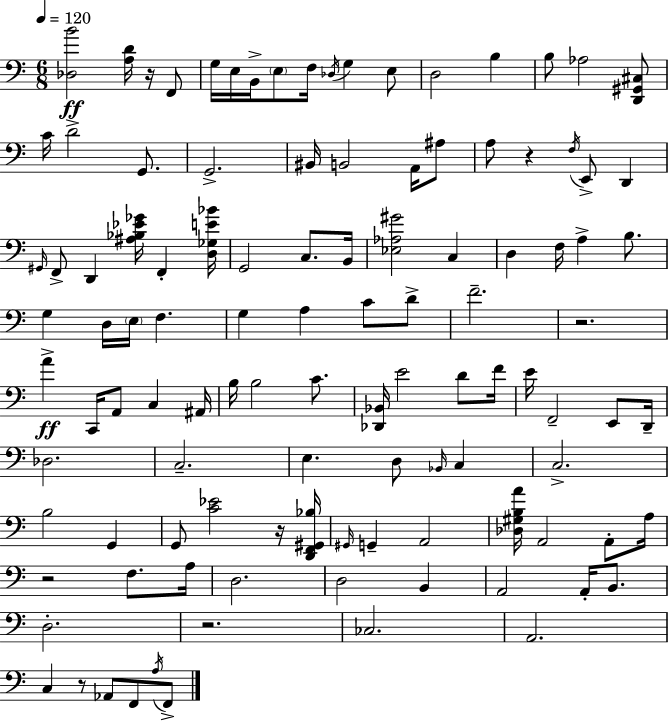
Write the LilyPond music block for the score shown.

{
  \clef bass
  \numericTimeSignature
  \time 6/8
  \key a \minor
  \tempo 4 = 120
  <des b'>2\ff <a d'>16 r16 f,8 | g16 e16 b,16-> \parenthesize e8 f16 \acciaccatura { des16 } g4 e8 | d2 b4 | b8 aes2 <d, gis, cis>8 | \break c'16 d'2-> g,8. | g,2.-> | bis,16 b,2 a,16 ais8 | a8 r4 \acciaccatura { f16 } e,8-> d,4 | \break \grace { gis,16 } f,8-> d,4 <ais bes ees' ges'>16 f,4-. <d ges e' bes'>16 | g,2 c8. b,16 | <ees aes gis'>2 c4 | d4 f16 a4-> b8. | \break g4 d16 \parenthesize e16 f4. | g4 a4 c'8 d'8-> | f'2.-- | r2. | \break a'4->\ff c,16 a,8 c4 ais,16 | b16 b2 c'8. | <des, bes,>16 e'2 d'8 f'16 | e'16 f,2-- e,8 d,16-- | \break des2. | c2.-- | e4. d8 \grace { bes,16 } c4 | c2.-> | \break b2 g,4 | g,8 <c' ees'>2 r16 <d, f, gis, bes>16 | \grace { gis,16 } g,4-- a,2 | <des gis b a'>16 a,2 a,8-. a16 | \break r2 f8. a16 | d2. | d2 b,4 | a,2 a,16-. b,8. | \break d2.-. | r2. | ces2. | a,2. | \break c4 r8 aes,8 f,8 \acciaccatura { a16 } f,8-> | \bar "|."
}